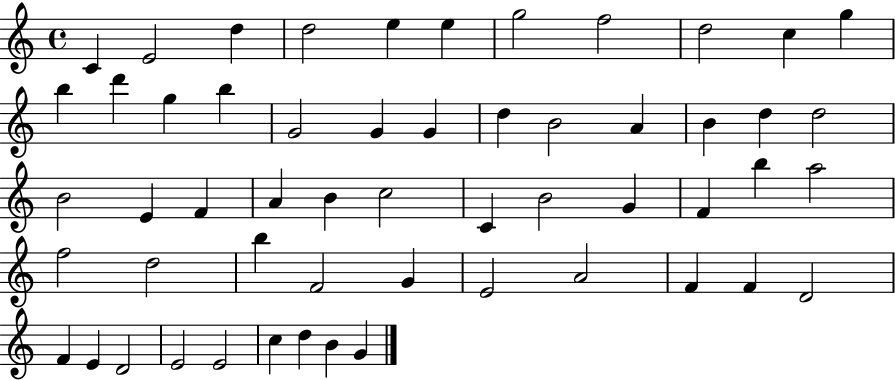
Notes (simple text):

C4/q E4/h D5/q D5/h E5/q E5/q G5/h F5/h D5/h C5/q G5/q B5/q D6/q G5/q B5/q G4/h G4/q G4/q D5/q B4/h A4/q B4/q D5/q D5/h B4/h E4/q F4/q A4/q B4/q C5/h C4/q B4/h G4/q F4/q B5/q A5/h F5/h D5/h B5/q F4/h G4/q E4/h A4/h F4/q F4/q D4/h F4/q E4/q D4/h E4/h E4/h C5/q D5/q B4/q G4/q